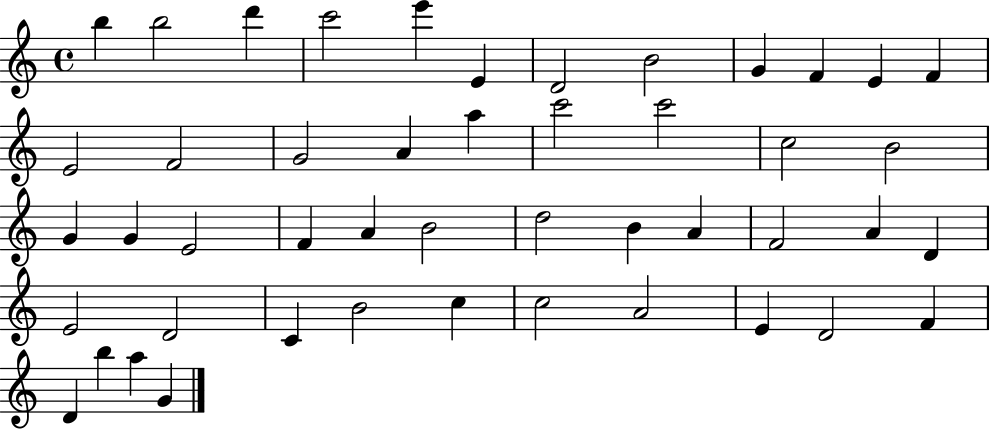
X:1
T:
M:C
L:1/8
K:C
b2 b4 d'2 | c'4 e'2 E2 | D4 B4 | G2 F2 E2 F2 |
E4 F4 | G4 A2 a2 | c'4 c'4 | c4 B4 |
G2 G2 E4 | F2 A2 B4 | d4 B2 A2 | F4 A2 D2 |
E4 D4 | C2 B4 c2 | c4 A4 | E2 D4 F2 |
D2 b2 a2 G2 |]